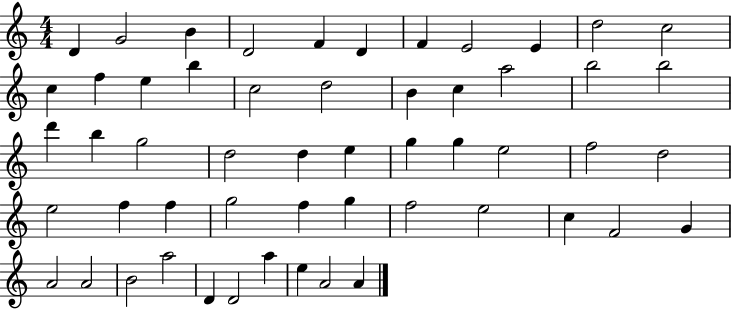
X:1
T:
M:4/4
L:1/8
K:C
D2 G4 B2 | D4 F2 D2 | F2 E4 E2 | d4 c4 |
c2 f2 e2 b2 | c4 d4 | B2 c2 a4 | b4 b4 |
d'2 b2 g4 | d4 d2 e2 | g2 g2 e4 | f4 d4 |
e4 f2 f2 | g4 f2 g2 | f4 e4 | c2 F4 G2 |
A4 A4 | B4 a4 | D2 D4 a2 | e2 A4 A2 |]